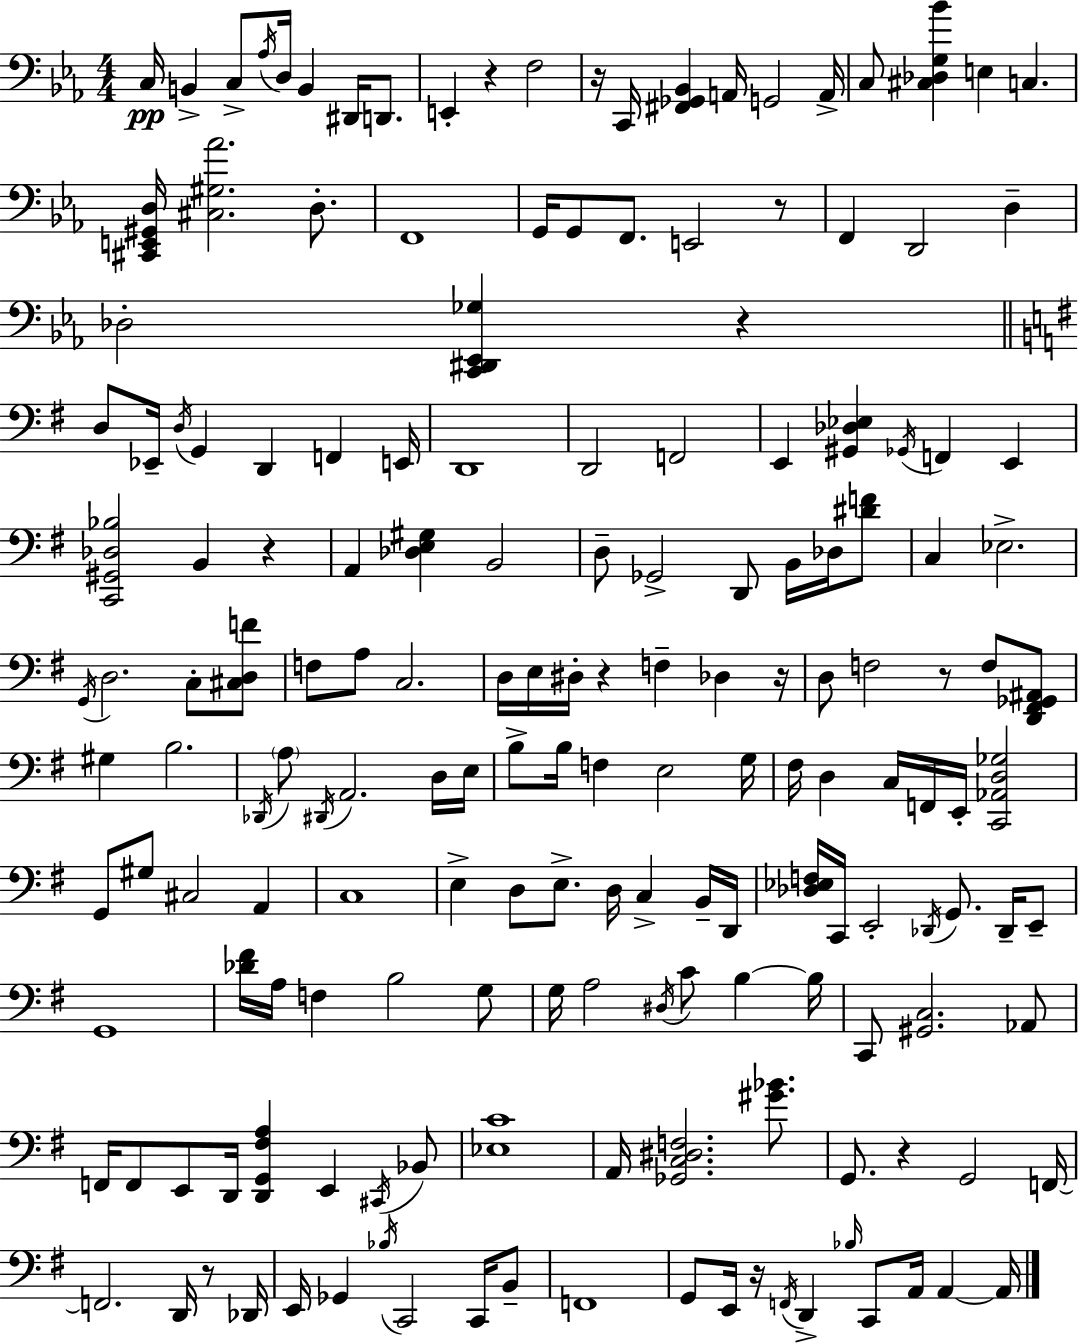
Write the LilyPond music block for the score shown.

{
  \clef bass
  \numericTimeSignature
  \time 4/4
  \key ees \major
  c16\pp b,4-> c8-> \acciaccatura { aes16 } d16 b,4 dis,16 d,8. | e,4-. r4 f2 | r16 c,16 <fis, ges, bes,>4 a,16 g,2 a,16-> | c8 <cis des g bes'>4 e4 c4. | \break <cis, e, gis, d>16 <cis gis aes'>2. d8.-. | f,1 | g,16 g,8 f,8. e,2 r8 | f,4 d,2 d4-- | \break des2-. <c, dis, ees, ges>4 r4 | \bar "||" \break \key e \minor d8 ees,16-- \acciaccatura { d16 } g,4 d,4 f,4 e,16 | d,1 | d,2 f,2 | e,4 <gis, des ees>4 \acciaccatura { ges,16 } f,4 e,4 | \break <c, gis, des bes>2 b,4 r4 | a,4 <des e gis>4 b,2 | d8-- ges,2-> d,8 b,16 des16 <dis' f'>8 | c4 ees2.-> | \break \acciaccatura { g,16 } d2. c8-. <cis d f'>8 | f8 a8 c2. | d16 e16 dis16-. r4 f4-- des4 r16 | d8 f2 r8 f8 <d, fis, ges, ais,>8 | \break gis4 b2. | \acciaccatura { des,16 } \parenthesize a8 \acciaccatura { dis,16 } a,2. d16 e16 | b8-> b16 f4 e2 g16 | fis16 d4 c16 f,16 e,16-. <c, aes, d ges>2 | \break g,8 gis8 cis2 a,4 | c1 | e4-> d8 e8.-> d16 c4-> b,16-- d,16 | <des ees f>16 c,16 e,2-. \acciaccatura { des,16 } g,8. des,16-- e,8-- | \break g,1 | <des' fis'>16 a16 f4 b2 g8 | g16 a2 \acciaccatura { dis16 } c'8 b4~ b16 | c,8 <gis, c>2. aes,8 | \break f,16 f,8 e,8 d,16 <d, g, fis a>4 e,4 \acciaccatura { cis,16 } bes,8 | <ees c'>1 | a,16 <ges, c dis f>2. <gis' bes'>8. | g,8. r4 g,2 f,16~ | \break f,2. d,16 r8 des,16 | e,16 ges,4 \acciaccatura { bes16 } c,2 c,16 b,8-- | f,1 | g,8 e,16 r16 \acciaccatura { f,16 } d,4-> \grace { bes16 } c,8 a,16 a,4~ a,16 | \break \bar "|."
}